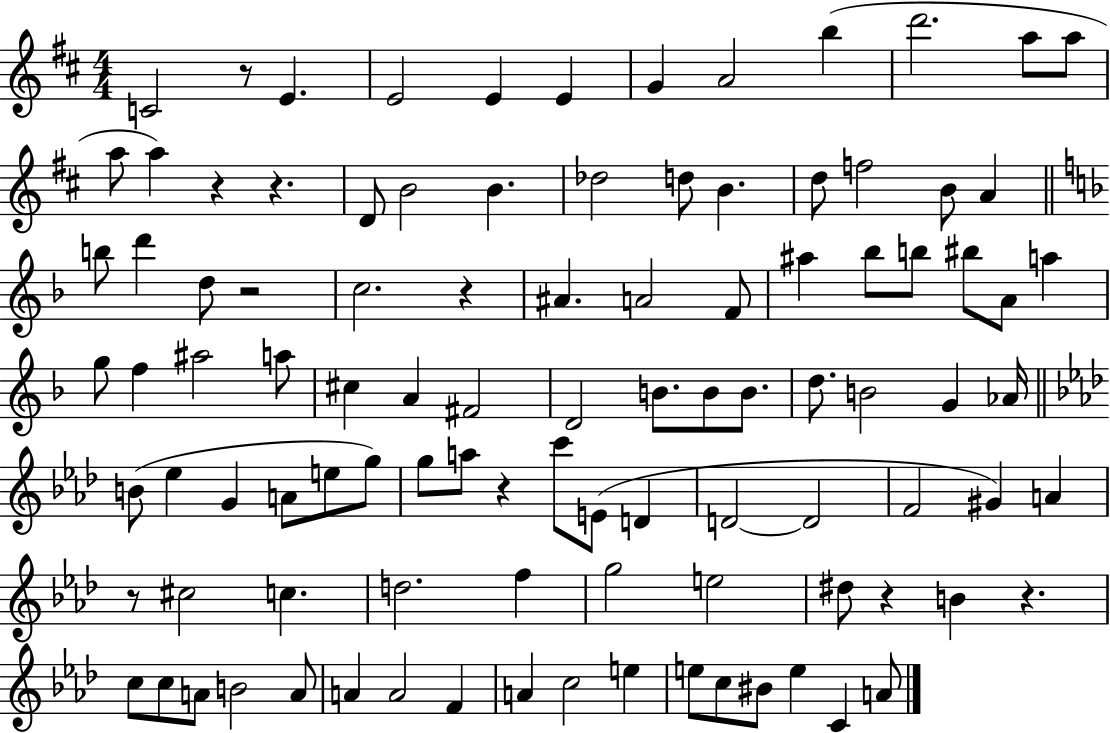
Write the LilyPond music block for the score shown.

{
  \clef treble
  \numericTimeSignature
  \time 4/4
  \key d \major
  c'2 r8 e'4. | e'2 e'4 e'4 | g'4 a'2 b''4( | d'''2. a''8 a''8 | \break a''8 a''4) r4 r4. | d'8 b'2 b'4. | des''2 d''8 b'4. | d''8 f''2 b'8 a'4 | \break \bar "||" \break \key f \major b''8 d'''4 d''8 r2 | c''2. r4 | ais'4. a'2 f'8 | ais''4 bes''8 b''8 bis''8 a'8 a''4 | \break g''8 f''4 ais''2 a''8 | cis''4 a'4 fis'2 | d'2 b'8. b'8 b'8. | d''8. b'2 g'4 aes'16 | \break \bar "||" \break \key f \minor b'8( ees''4 g'4 a'8 e''8 g''8) | g''8 a''8 r4 c'''8 e'8( d'4 | d'2~ d'2 | f'2 gis'4) a'4 | \break r8 cis''2 c''4. | d''2. f''4 | g''2 e''2 | dis''8 r4 b'4 r4. | \break c''8 c''8 a'8 b'2 a'8 | a'4 a'2 f'4 | a'4 c''2 e''4 | e''8 c''8 bis'8 e''4 c'4 a'8 | \break \bar "|."
}